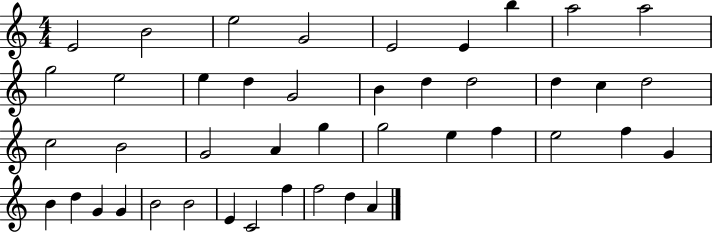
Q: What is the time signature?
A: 4/4